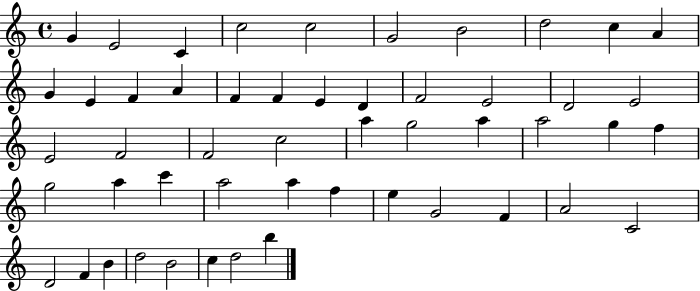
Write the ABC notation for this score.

X:1
T:
M:C
L:1/8
K:C
G2 E4 C2 | c4 c4 | G4 B4 | d4 c2 A2 |
G2 E2 F2 A2 | F2 F2 E2 D2 | F4 E4 | D4 E4 |
E4 F4 | F4 c4 | a2 g4 a2 | a4 g2 f2 |
g4 a2 c'2 | a4 a2 f2 | e2 G4 F2 | A4 C4 |
D4 F2 B2 | d4 B4 | c2 d4 b2 |]